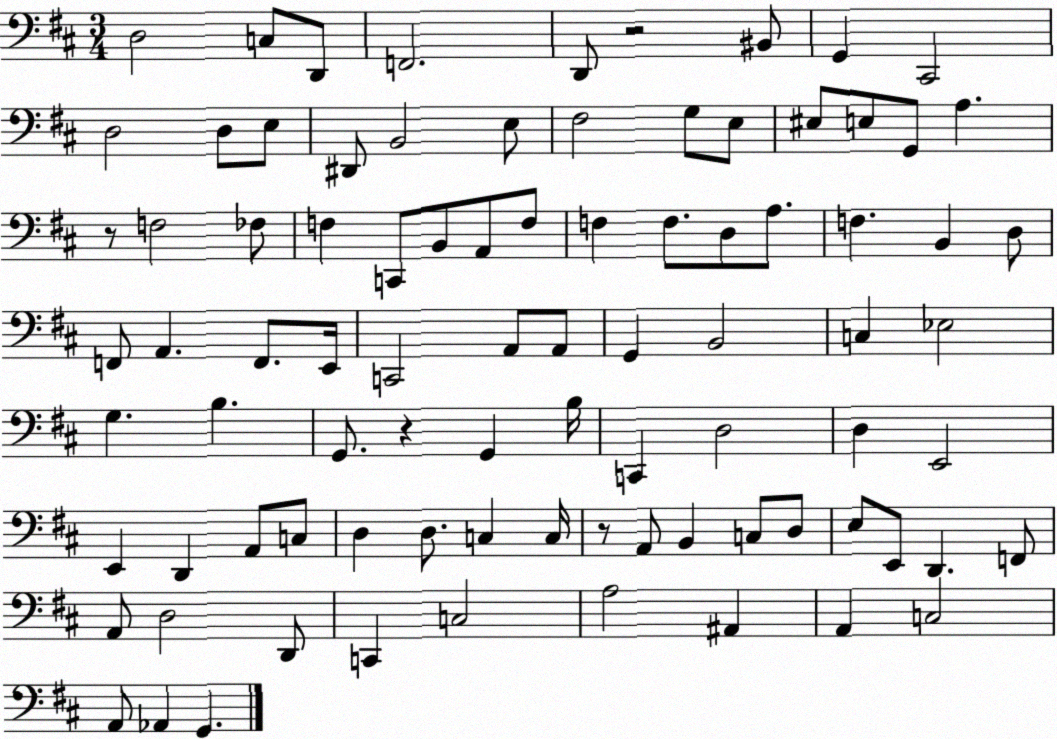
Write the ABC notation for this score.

X:1
T:
M:3/4
L:1/8
K:D clef=bass
D,4 =C, D,, | =F,,6 | D,, z4 ^B,, | G,,2 C,,4 |
D,4 D, E, | ^D,, B,,4 E, | F,4 G, E, | ^E, =E, G,, A,3 |
z =F,4 _F, | =F,2 =C,, B,, A,, =F, | =F,2 =F,3/2 D, A,3/2 | =F,3 B,,2 D, |
=F,, A,,3 =F,,3/2 E,,/2 | =C,,4 A,, A,, | G,,2 B,,4 | =C,2 _E,4 |
G,3 B,3 | G,,3/2 z2 G,,2 B,/2 | =C,,2 D,4 | D,2 E,,4 |
E,,2 D,,2 A,, =C, | D,2 D,3/2 =C,2 =C,/2 | z A,, B,,2 =C, D, | E, E,, D,,3 =F,, |
A,, D,4 D,, | =C,,2 =C,4 | A,4 ^A,,2 | A,,2 =C,4 |
A,, _A,,2 G,,3 |]